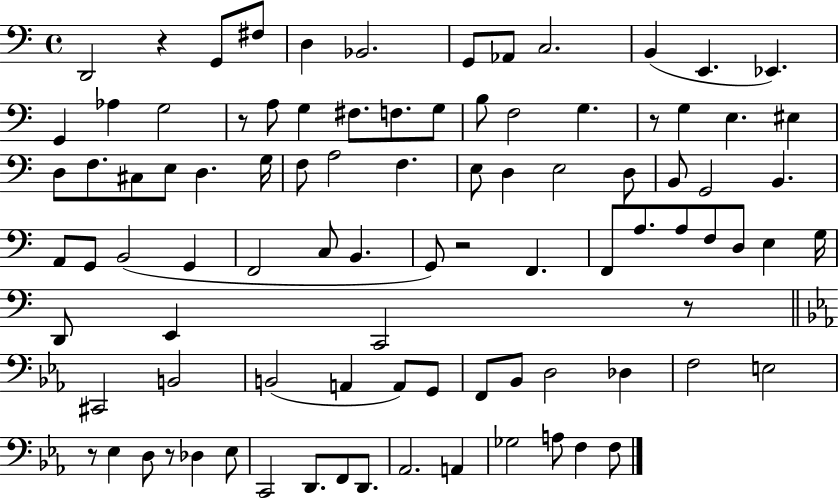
{
  \clef bass
  \time 4/4
  \defaultTimeSignature
  \key c \major
  d,2 r4 g,8 fis8 | d4 bes,2. | g,8 aes,8 c2. | b,4( e,4. ees,4.) | \break g,4 aes4 g2 | r8 a8 g4 fis8. f8. g8 | b8 f2 g4. | r8 g4 e4. eis4 | \break d8 f8. cis8 e8 d4. g16 | f8 a2 f4. | e8 d4 e2 d8 | b,8 g,2 b,4. | \break a,8 g,8 b,2( g,4 | f,2 c8 b,4. | g,8) r2 f,4. | f,8 a8. a8 f8 d8 e4 g16 | \break d,8 e,4 c,2 r8 | \bar "||" \break \key c \minor cis,2 b,2 | b,2( a,4 a,8) g,8 | f,8 bes,8 d2 des4 | f2 e2 | \break r8 ees4 d8 r8 des4 ees8 | c,2 d,8. f,8 d,8. | aes,2. a,4 | ges2 a8 f4 f8 | \break \bar "|."
}